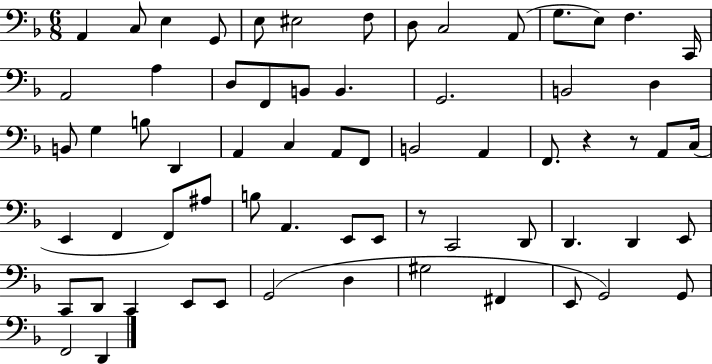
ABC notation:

X:1
T:
M:6/8
L:1/8
K:F clef=bass
A,,2 C, E,2 G,, | E, ^E,4 F, | D, C,4 (A,, | G,3/2 E,) F,3 C,,/2 |
A,,4 A,2 | D, F,, =B,, =B,,3 | G,,6 | =B,,4 D,2 |
=B,, G,2 =B, D,,2 | A,,2 C,2 A,, F,, | =B,,4 A,,2 | F,,3/2 z2 z A,, (C,/2 |
E,,2 F,,2 F,,) ^A, | =B, A,,3 E,, E,, | z C,,4 D,, | D,,3 D,,2 E,, |
C,, D,, C,,2 E,, E,, | (G,,4 D,2 | ^G,4 ^F,,2 | E,, G,,4) G,, |
F,,4 D,,2 |]